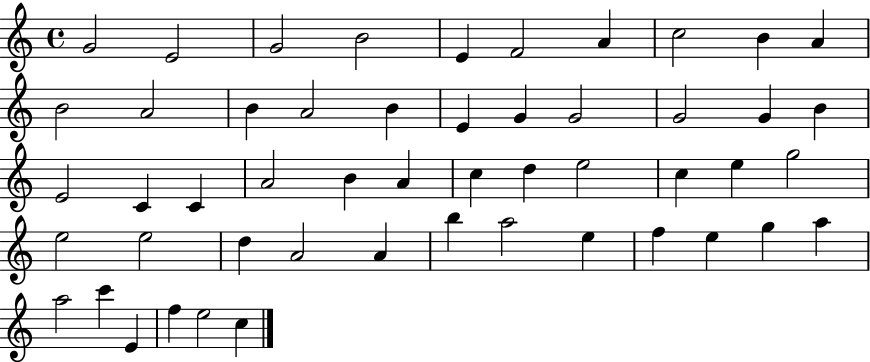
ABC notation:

X:1
T:
M:C
L:1/8
K:C
G4 E4 | G4 B4 | E2 F4 A2 | c4 B2 A2 |
B4 A4 | B2 A4 B2 | E2 G2 G4 | G4 G2 B2 |
E4 C2 C2 | A4 B2 A2 | c2 d2 e4 | c2 e2 g4 |
e4 e4 | d2 A4 A2 | b2 a4 e2 | f2 e2 g2 a2 |
a4 c'2 E2 | f2 e4 c2 |]